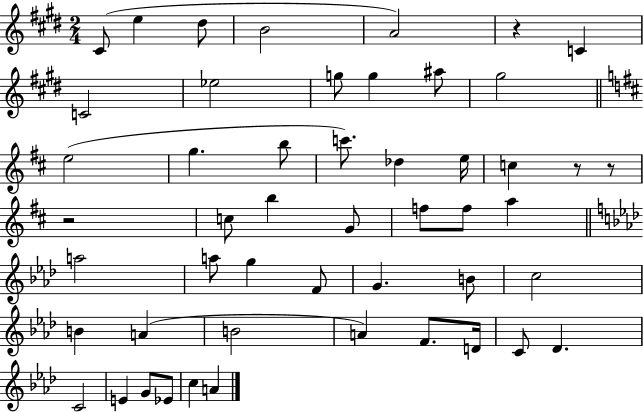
C#4/e E5/q D#5/e B4/h A4/h R/q C4/q C4/h Eb5/h G5/e G5/q A#5/e G#5/h E5/h G5/q. B5/e C6/e. Db5/q E5/s C5/q R/e R/e R/h C5/e B5/q G4/e F5/e F5/e A5/q A5/h A5/e G5/q F4/e G4/q. B4/e C5/h B4/q A4/q B4/h A4/q F4/e. D4/s C4/e Db4/q. C4/h E4/q G4/e Eb4/e C5/q A4/q